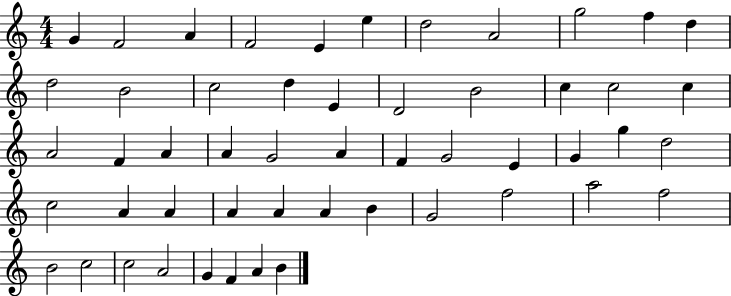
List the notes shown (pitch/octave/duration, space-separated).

G4/q F4/h A4/q F4/h E4/q E5/q D5/h A4/h G5/h F5/q D5/q D5/h B4/h C5/h D5/q E4/q D4/h B4/h C5/q C5/h C5/q A4/h F4/q A4/q A4/q G4/h A4/q F4/q G4/h E4/q G4/q G5/q D5/h C5/h A4/q A4/q A4/q A4/q A4/q B4/q G4/h F5/h A5/h F5/h B4/h C5/h C5/h A4/h G4/q F4/q A4/q B4/q